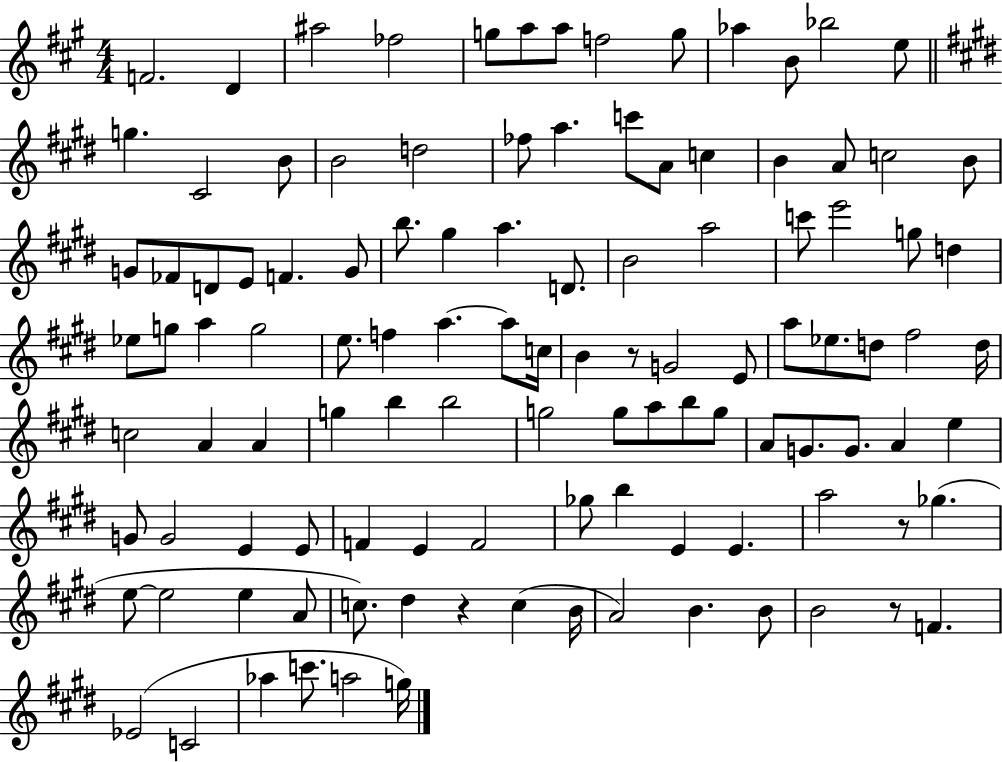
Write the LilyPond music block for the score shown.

{
  \clef treble
  \numericTimeSignature
  \time 4/4
  \key a \major
  f'2. d'4 | ais''2 fes''2 | g''8 a''8 a''8 f''2 g''8 | aes''4 b'8 bes''2 e''8 | \break \bar "||" \break \key e \major g''4. cis'2 b'8 | b'2 d''2 | fes''8 a''4. c'''8 a'8 c''4 | b'4 a'8 c''2 b'8 | \break g'8 fes'8 d'8 e'8 f'4. g'8 | b''8. gis''4 a''4. d'8. | b'2 a''2 | c'''8 e'''2 g''8 d''4 | \break ees''8 g''8 a''4 g''2 | e''8. f''4 a''4.~ a''8 c''16 | b'4 r8 g'2 e'8 | a''8 ees''8. d''8 fis''2 d''16 | \break c''2 a'4 a'4 | g''4 b''4 b''2 | g''2 g''8 a''8 b''8 g''8 | a'8 g'8. g'8. a'4 e''4 | \break g'8 g'2 e'4 e'8 | f'4 e'4 f'2 | ges''8 b''4 e'4 e'4. | a''2 r8 ges''4.( | \break e''8~ e''2 e''4 a'8 | c''8.) dis''4 r4 c''4( b'16 | a'2) b'4. b'8 | b'2 r8 f'4. | \break ees'2( c'2 | aes''4 c'''8. a''2 g''16) | \bar "|."
}